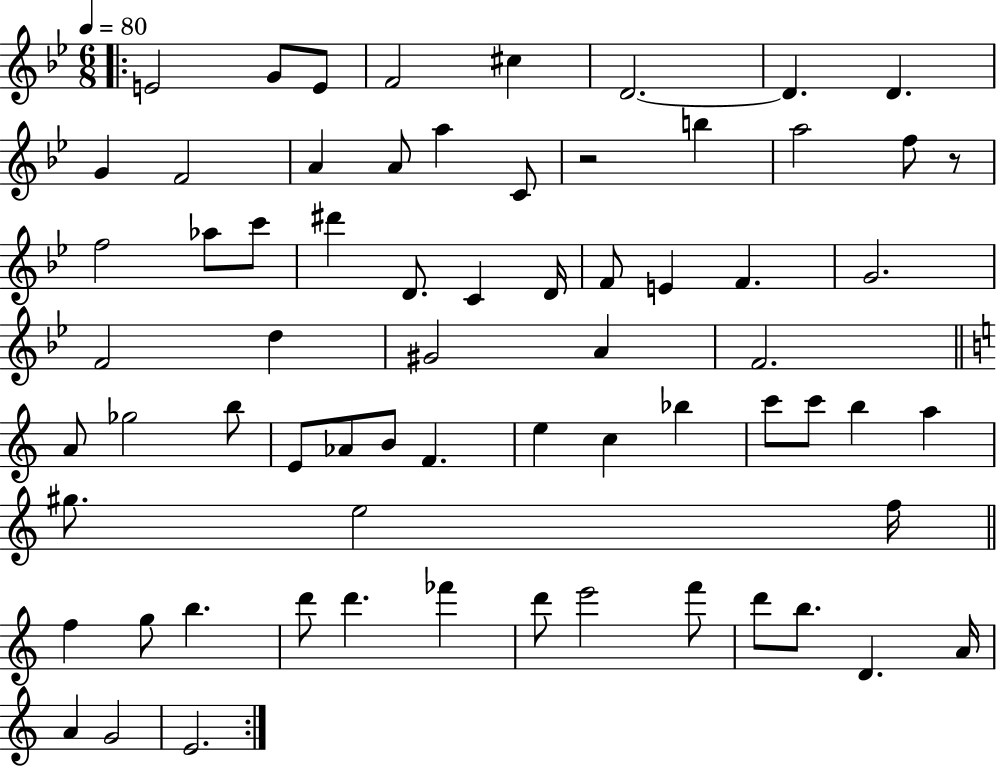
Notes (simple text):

E4/h G4/e E4/e F4/h C#5/q D4/h. D4/q. D4/q. G4/q F4/h A4/q A4/e A5/q C4/e R/h B5/q A5/h F5/e R/e F5/h Ab5/e C6/e D#6/q D4/e. C4/q D4/s F4/e E4/q F4/q. G4/h. F4/h D5/q G#4/h A4/q F4/h. A4/e Gb5/h B5/e E4/e Ab4/e B4/e F4/q. E5/q C5/q Bb5/q C6/e C6/e B5/q A5/q G#5/e. E5/h F5/s F5/q G5/e B5/q. D6/e D6/q. Fb6/q D6/e E6/h F6/e D6/e B5/e. D4/q. A4/s A4/q G4/h E4/h.